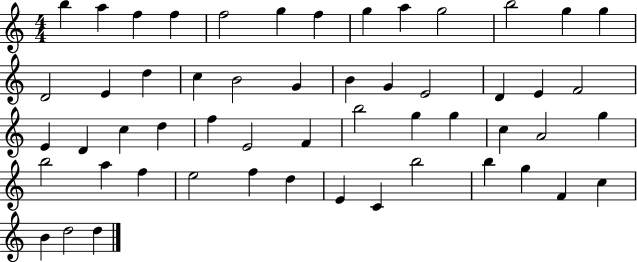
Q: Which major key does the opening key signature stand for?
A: C major